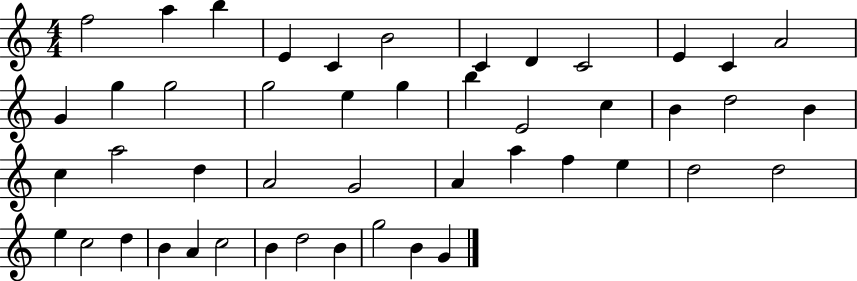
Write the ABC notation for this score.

X:1
T:
M:4/4
L:1/8
K:C
f4 a2 b2 | E2 C2 B4 | C2 D2 C4 | E2 C2 A4 |
G2 g2 g4 | g4 e2 g2 | b2 E4 c2 | B2 d4 B2 |
c2 a4 d2 | A4 G4 | A2 a2 f2 e2 | d4 d4 |
e2 c4 d2 | B2 A2 c4 | B2 d4 B2 | g4 B2 G2 |]